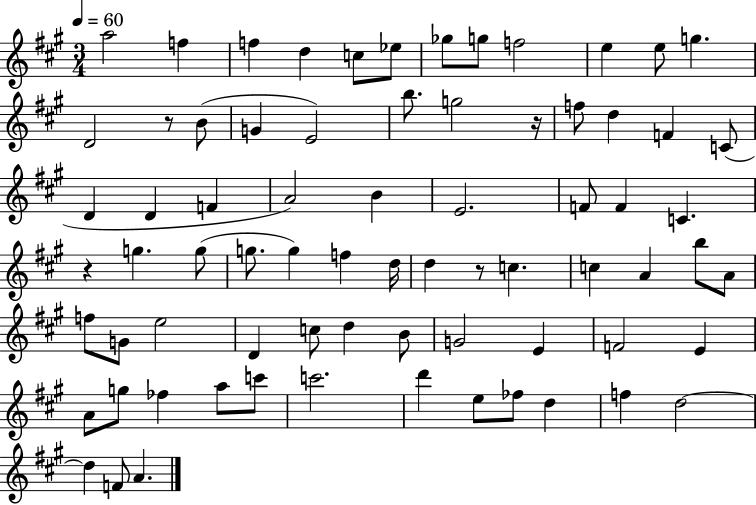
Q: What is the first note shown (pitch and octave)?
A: A5